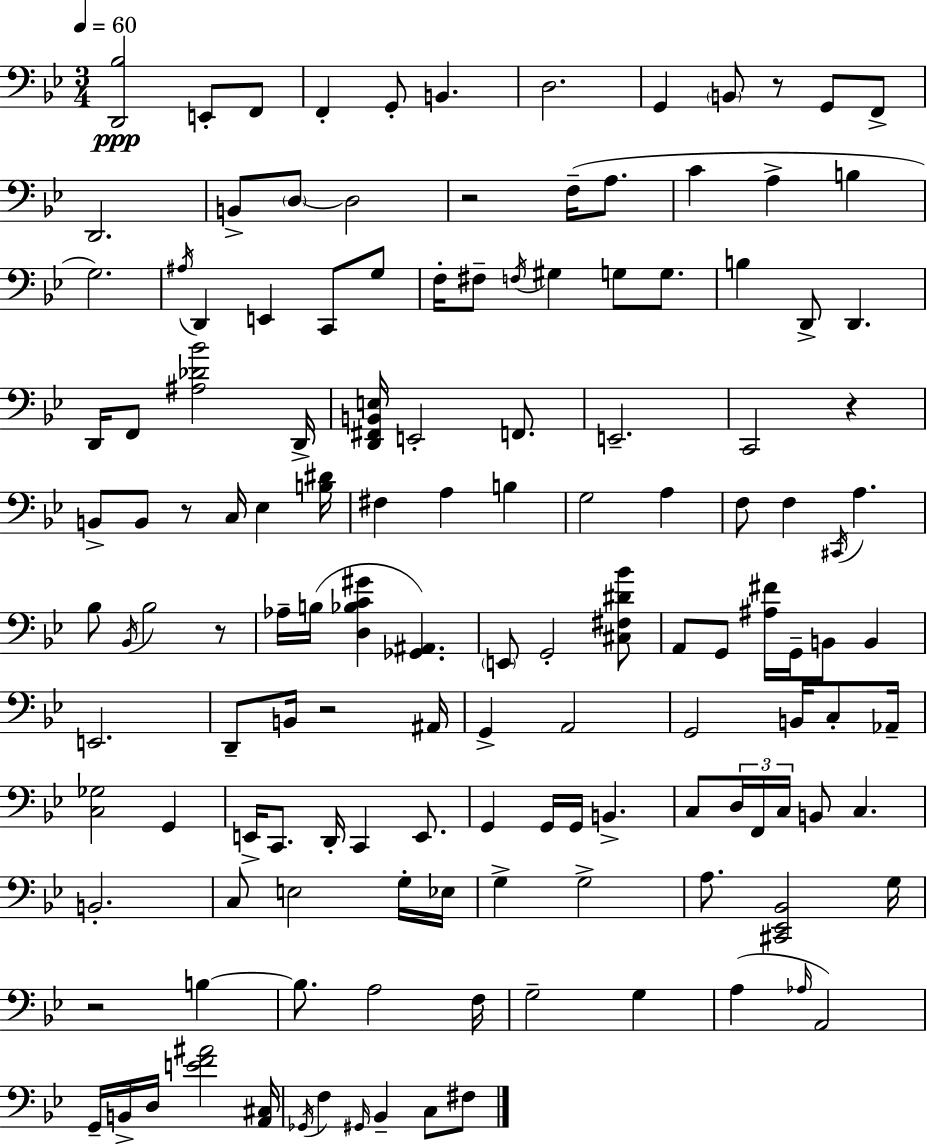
{
  \clef bass
  \numericTimeSignature
  \time 3/4
  \key bes \major
  \tempo 4 = 60
  <d, bes>2\ppp e,8-. f,8 | f,4-. g,8-. b,4. | d2. | g,4 \parenthesize b,8 r8 g,8 f,8-> | \break d,2. | b,8-> \parenthesize d8~ d2 | r2 f16--( a8. | c'4 a4-> b4 | \break g2.) | \acciaccatura { ais16 } d,4 e,4 c,8 g8 | f16-. fis8-- \acciaccatura { f16 } gis4 g8 g8. | b4 d,8-> d,4. | \break d,16 f,8 <ais des' bes'>2 d,16-> | <d, fis, b, e>16 e,2-. f,8. | e,2.-- | c,2 r4 | \break b,8-> b,8 r8 c16 ees4 <b dis'>16 | fis4 a4 b4 | g2 a4 | f8 f4 \acciaccatura { cis,16 } a4. | \break bes8 \acciaccatura { bes,16 } bes2 r8 | aes16-- b16( <d bes c' gis'>4 <ges, ais,>4.) | \parenthesize e,8 g,2-. <cis fis dis' bes'>8 | a,8 g,8 <ais fis'>16 g,16-- b,8 b,4 | \break e,2. | d,8-- b,16 r2 ais,16 | g,4-> a,2 | g,2 b,16 c8-. aes,16-- | \break <c ges>2 g,4 | e,16-> c,8. d,16-. c,4 e,8. | g,4 g,16 g,16 b,4.-> | c8 \tuplet 3/2 { d16 f,16 c16 } b,8 c4. | \break b,2.-. | c8 e2 g16-. ees16 | g4-> g2-> | a8. <cis, ees, bes,>2 g16 | \break r2 b4~ | b8. a2 f16 | g2-- g4 | a4( \grace { aes16 } a,2) | \break g,16-- b,16-> d16 <e' f' ais'>2 <a, cis>16 | \acciaccatura { ges,16 } f4 \grace { gis,16 } bes,4-- c8 fis8 | \bar "|."
}